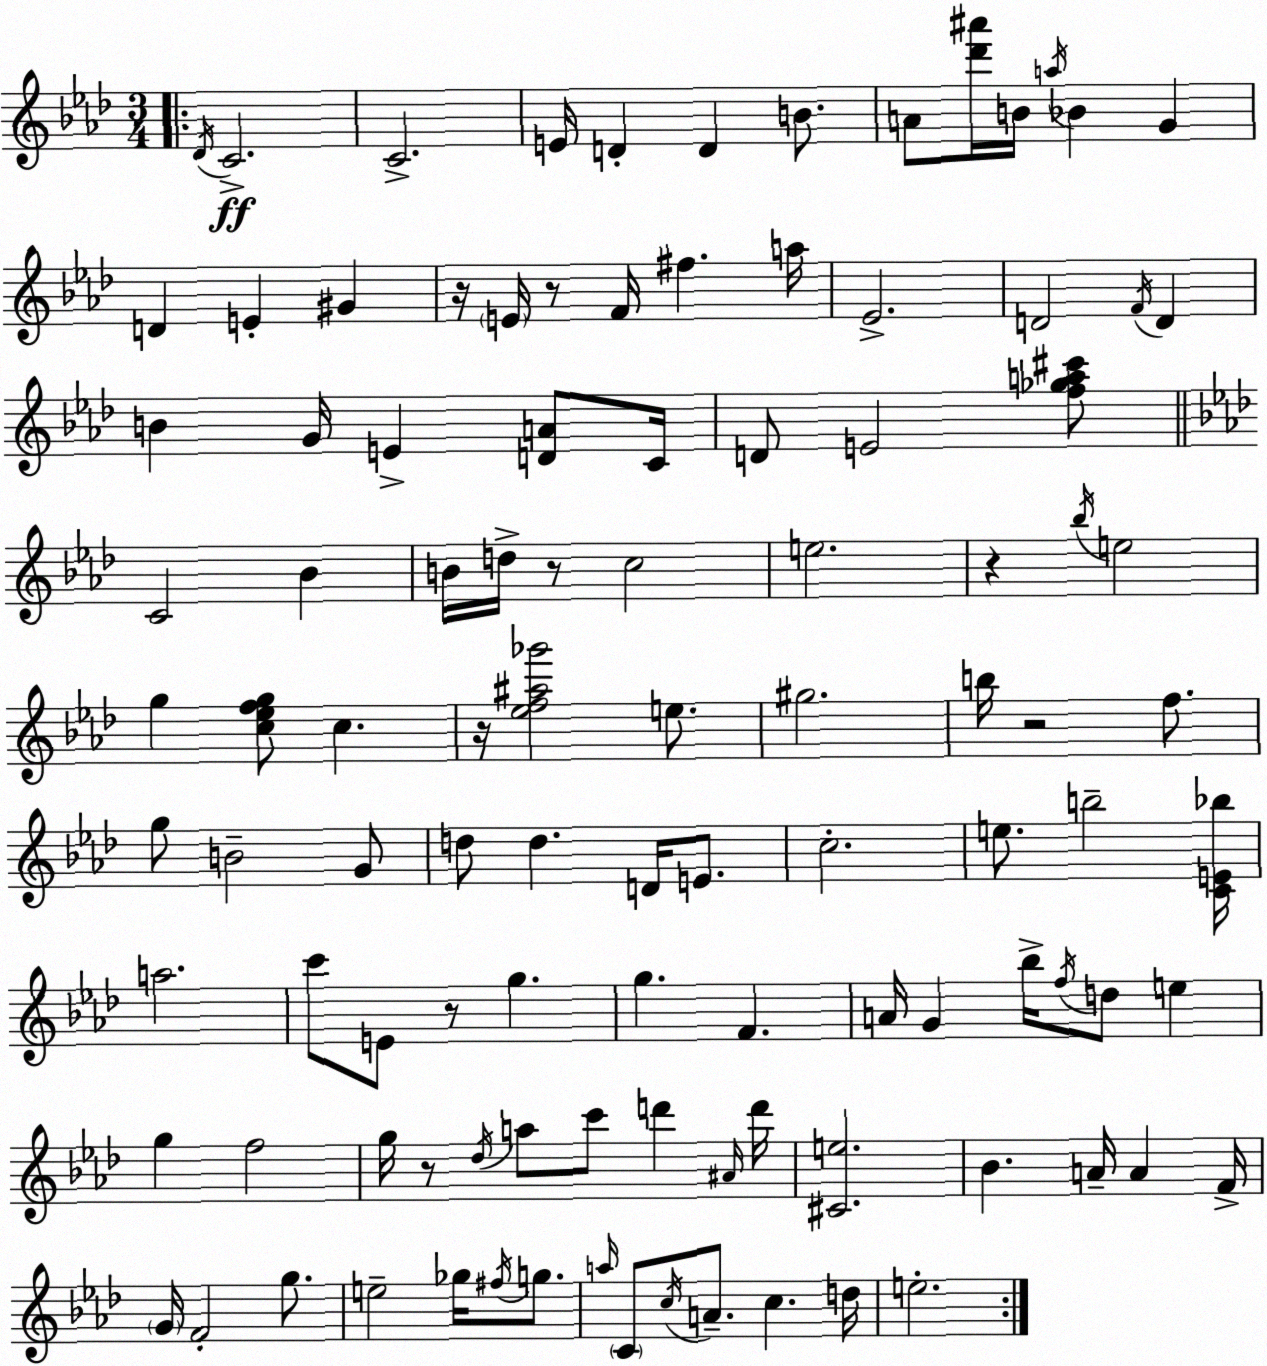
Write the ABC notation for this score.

X:1
T:
M:3/4
L:1/8
K:Ab
|: {/D/2} !ff!!accent!C6 | !accent!C6 | =E/2 .=D2 =D2 =B3/2 | =A [d'^a']/2 =B/2 {/=a/2} _B2 G2 |
=D2 .=E2 ^G2 | z/2 =E/2 z F/2 ^f3 =a/2 | !accent!E6 | =D4 {/F/2} =D2 |
=B2 G/2 !accent!=E2 [=D=A] C/2 | =D =E4 [f_g=a^c'] ||
K:Ab
C4 B2 | =B/2 !accent!=d/2 z c4 | =e6 | z2 {/b/2} =e4 |
g2 [cefg] c3 | z/2 [ef^a_g']4 =e3/2 | ^g6 | =b/2 z4 f3/2 |
g !tenuto!=B4 G | =d =d3 =D/2 =E3/2 | .c6 | =e3/2 !tenuto!=b4 [C=E_b]/2 |
=a6 | c' =E z g3 | g3 F3 | =A/2 G2 !accent!b/2 {/f/2} =d =e2 |
g2 f4 | g/2 z {/d/2} =a c' =d'2 {^A/2} =d'/2 | [^C=e]6 | B3 !tenuto!=A/2 =A2 !accent!F/2 |
G/2 .F4 g3/2 | !tenuto!=e4 _g/2 {/^f/2} =g3/2 | {=a/2} C {/c/2} !tenuto!=A3/2 c3 =d/2 | .=e6 :|